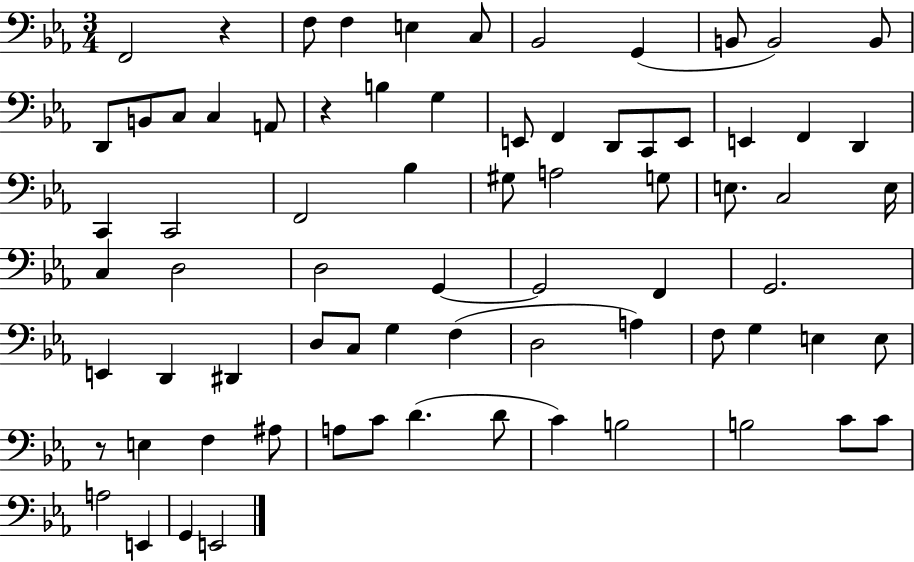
{
  \clef bass
  \numericTimeSignature
  \time 3/4
  \key ees \major
  f,2 r4 | f8 f4 e4 c8 | bes,2 g,4( | b,8 b,2) b,8 | \break d,8 b,8 c8 c4 a,8 | r4 b4 g4 | e,8 f,4 d,8 c,8 e,8 | e,4 f,4 d,4 | \break c,4 c,2 | f,2 bes4 | gis8 a2 g8 | e8. c2 e16 | \break c4 d2 | d2 g,4~ | g,2 f,4 | g,2. | \break e,4 d,4 dis,4 | d8 c8 g4 f4( | d2 a4) | f8 g4 e4 e8 | \break r8 e4 f4 ais8 | a8 c'8 d'4.( d'8 | c'4) b2 | b2 c'8 c'8 | \break a2 e,4 | g,4 e,2 | \bar "|."
}